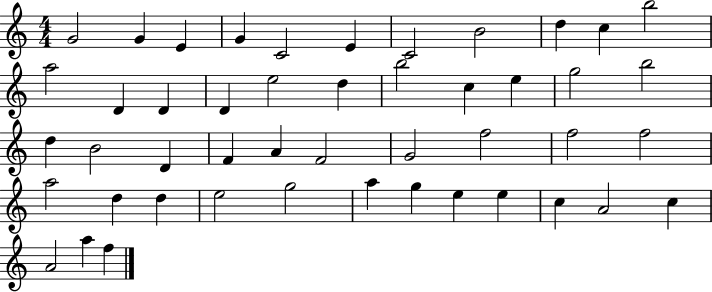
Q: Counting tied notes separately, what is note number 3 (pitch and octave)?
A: E4